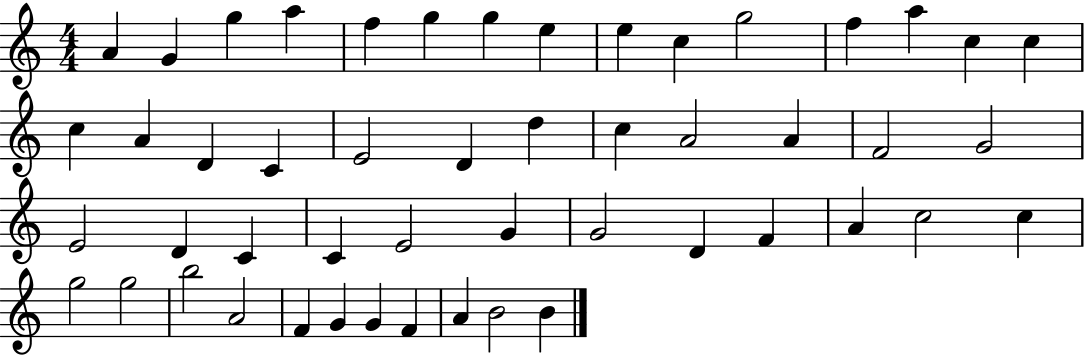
A4/q G4/q G5/q A5/q F5/q G5/q G5/q E5/q E5/q C5/q G5/h F5/q A5/q C5/q C5/q C5/q A4/q D4/q C4/q E4/h D4/q D5/q C5/q A4/h A4/q F4/h G4/h E4/h D4/q C4/q C4/q E4/h G4/q G4/h D4/q F4/q A4/q C5/h C5/q G5/h G5/h B5/h A4/h F4/q G4/q G4/q F4/q A4/q B4/h B4/q